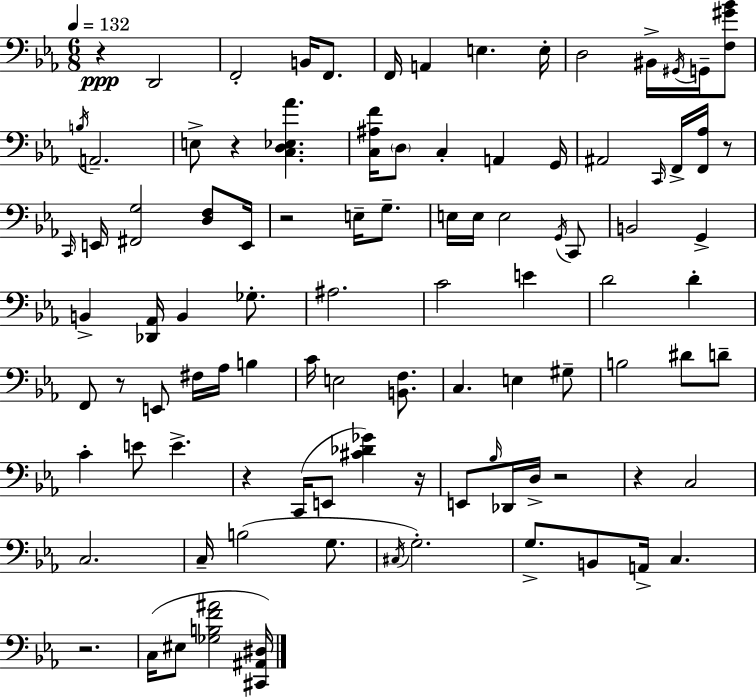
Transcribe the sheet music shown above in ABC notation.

X:1
T:
M:6/8
L:1/8
Q:1/4=132
K:Cm clef=bass
!ppp!z2 D,,4 | .F,,4 =B,,/2 F,,3/2 | F,,/2 =A,,2 =E,3 .=E,/2 | D,4 !accent!^B,,/2 {/^G,,/2} !tenuto!=G,,/2 [F,^G_B] |
{/=B,/2} !tenuto!=A,,6 | !accent!=E, z2 [C,D,_E,A]3 | [C,^A,F]/2 D, .C,2 =A,,2 G,,/2 | ^A,,4 {C,,/2} !accent!F,,/2 [F,,_A,]/2 z |
{C,,/2} =E,,/2 [^F,,G,]4 [D,=F,] =E,,/2 | z4 !tenuto!=E,/2 !tenuto!G,3/2 | =E,/2 =E,/2 =E,4 {/G,,/2} C,, | =B,,4 !accent!G,,2 |
!accent!=B,,2 [_D,,A,,]/2 =B,,2 ._G,3/2 | ^A,6 | C4 =E2 | D4 .D2 |
F,, z =E,, ^F,/2 A,/2 =B,2 | C/2 =E,4 [=B,,F,]3/2 | C,3 =E,2 !tenuto!^G, | =B,4 ^D !tenuto!=D |
.C2 =E !accent!=E3 | z2 (C,,/2 =E,, [^C_D_G]2) z/2 | =E,, {B,/2} _D,,/2 !accent!=D,/2 z4 | z2 C,4 |
C,6 | !tenuto!C,/2 (=B,4 G,3/2 | {/^C,/2} .G,6) | !accent!G,3/2 =B,, !accent!=A,,/2 C,3 |
z6 | (C,/2 ^E, [_G,=B,F^A]4 [^C,,^A,,^D,]/2) |]